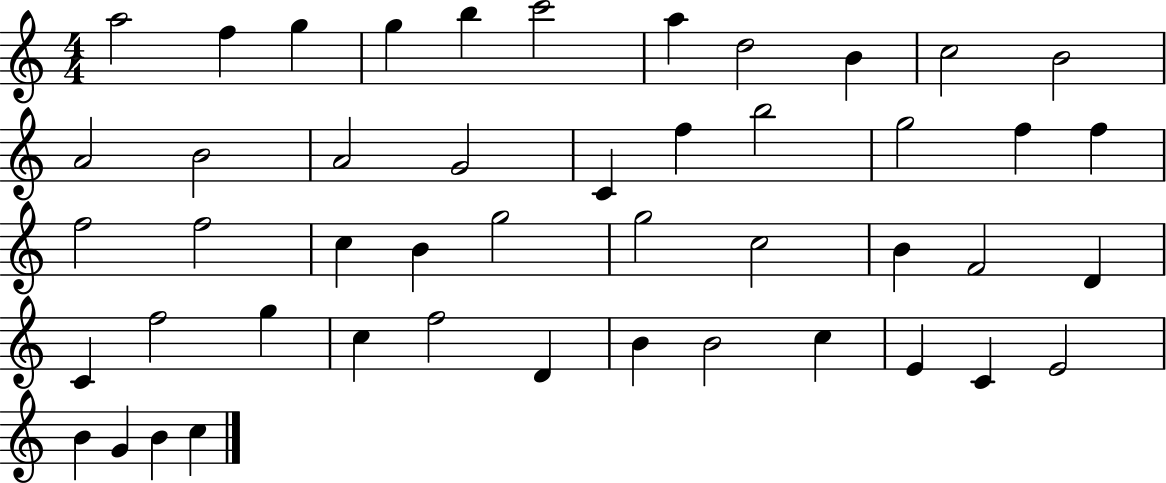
{
  \clef treble
  \numericTimeSignature
  \time 4/4
  \key c \major
  a''2 f''4 g''4 | g''4 b''4 c'''2 | a''4 d''2 b'4 | c''2 b'2 | \break a'2 b'2 | a'2 g'2 | c'4 f''4 b''2 | g''2 f''4 f''4 | \break f''2 f''2 | c''4 b'4 g''2 | g''2 c''2 | b'4 f'2 d'4 | \break c'4 f''2 g''4 | c''4 f''2 d'4 | b'4 b'2 c''4 | e'4 c'4 e'2 | \break b'4 g'4 b'4 c''4 | \bar "|."
}